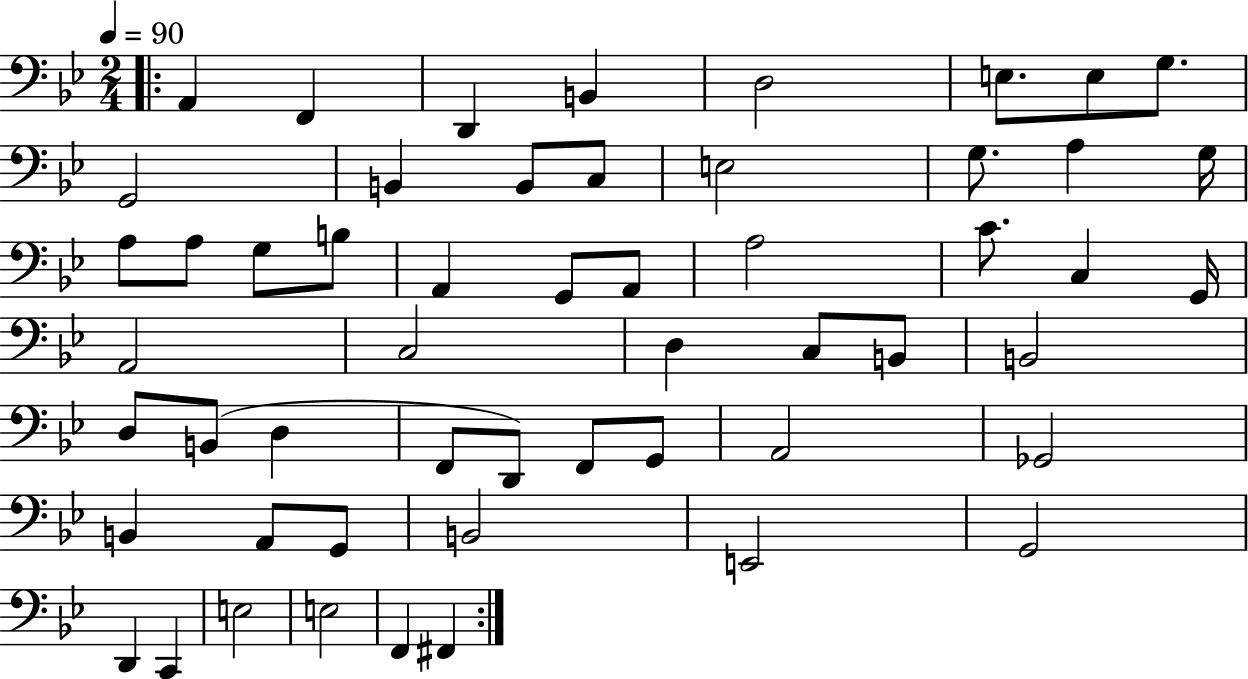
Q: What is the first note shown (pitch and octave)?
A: A2